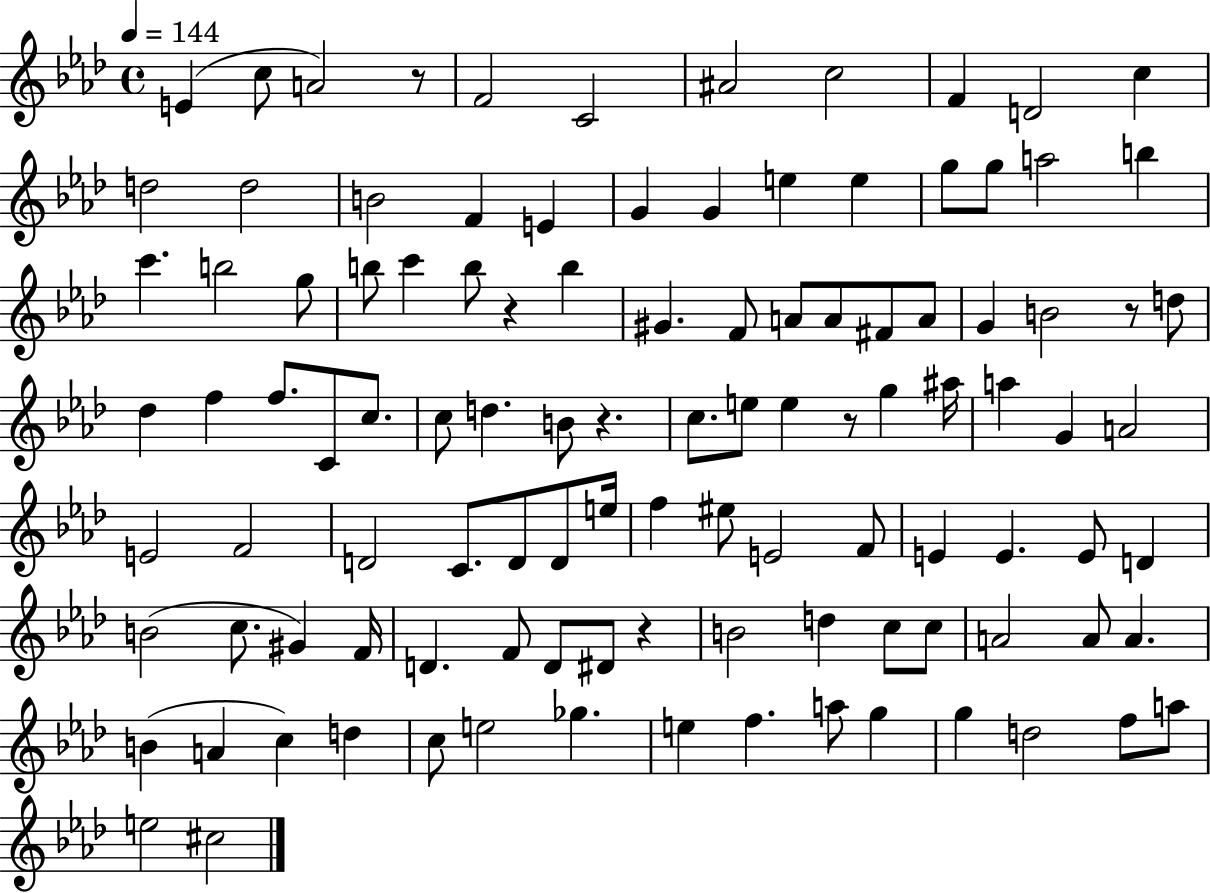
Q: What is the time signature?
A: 4/4